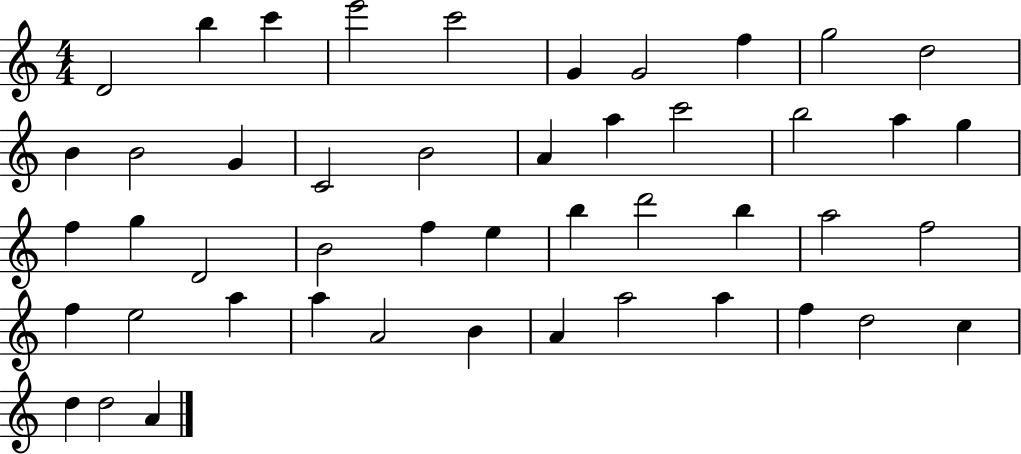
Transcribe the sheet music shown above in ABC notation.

X:1
T:
M:4/4
L:1/8
K:C
D4 b2 c'2 | e'4 c'4 | G2 G4 f2 | g4 d4 |
B2 B4 G2 | C4 B4 | A2 a2 c'4 | b4 a2 g2 |
f2 g2 D4 | B4 f2 e2 | b2 d'4 b2 | a4 f4 |
f2 e4 a2 | a2 A4 B2 | A2 a4 a2 | f2 d4 c2 |
d2 d4 A2 |]